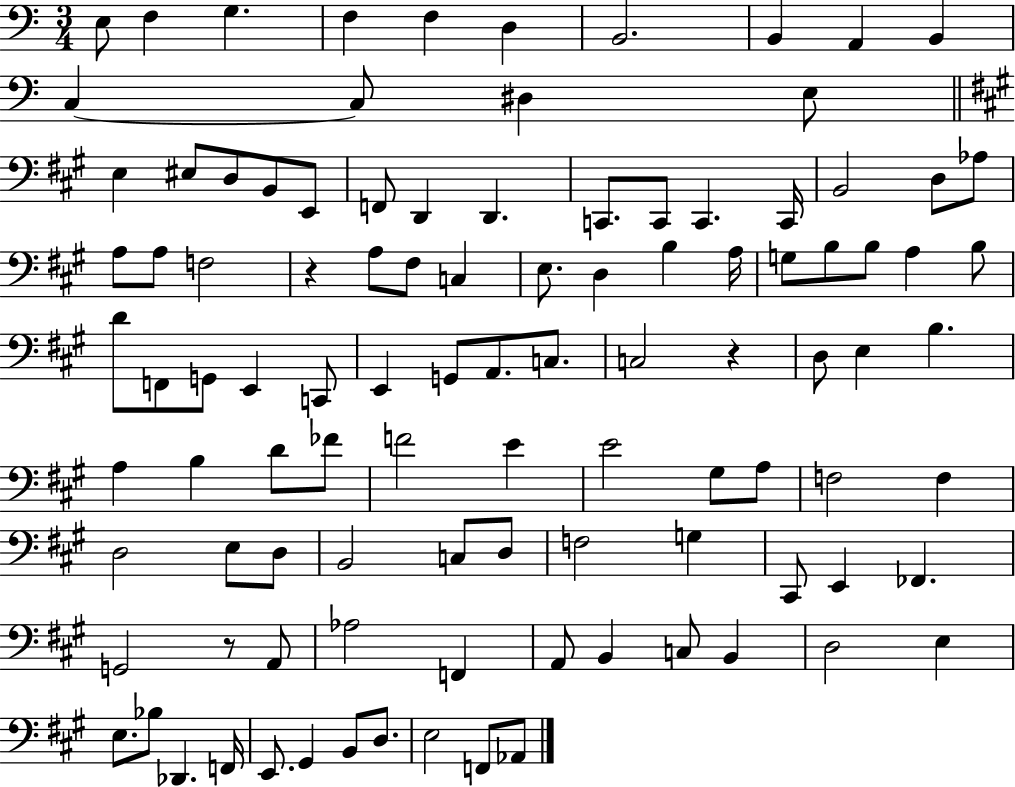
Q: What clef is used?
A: bass